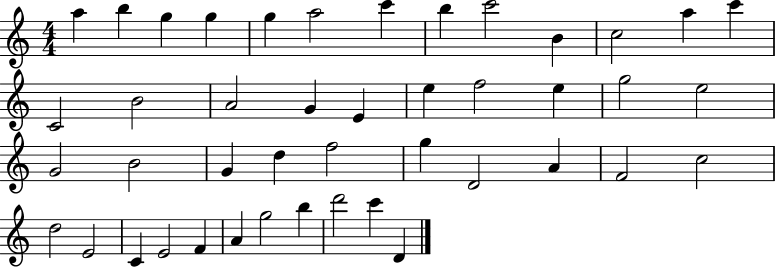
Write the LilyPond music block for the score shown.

{
  \clef treble
  \numericTimeSignature
  \time 4/4
  \key c \major
  a''4 b''4 g''4 g''4 | g''4 a''2 c'''4 | b''4 c'''2 b'4 | c''2 a''4 c'''4 | \break c'2 b'2 | a'2 g'4 e'4 | e''4 f''2 e''4 | g''2 e''2 | \break g'2 b'2 | g'4 d''4 f''2 | g''4 d'2 a'4 | f'2 c''2 | \break d''2 e'2 | c'4 e'2 f'4 | a'4 g''2 b''4 | d'''2 c'''4 d'4 | \break \bar "|."
}